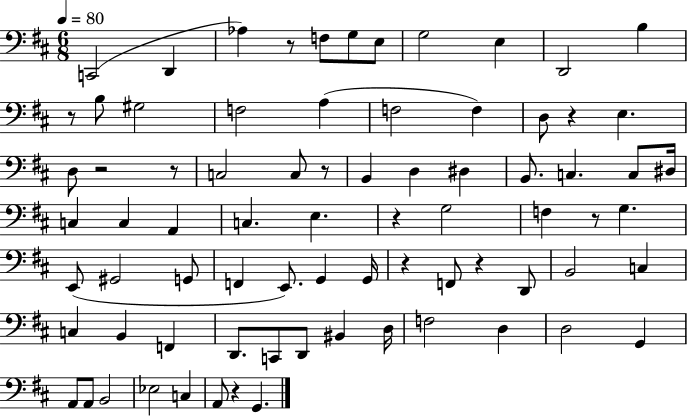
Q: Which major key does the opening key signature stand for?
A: D major